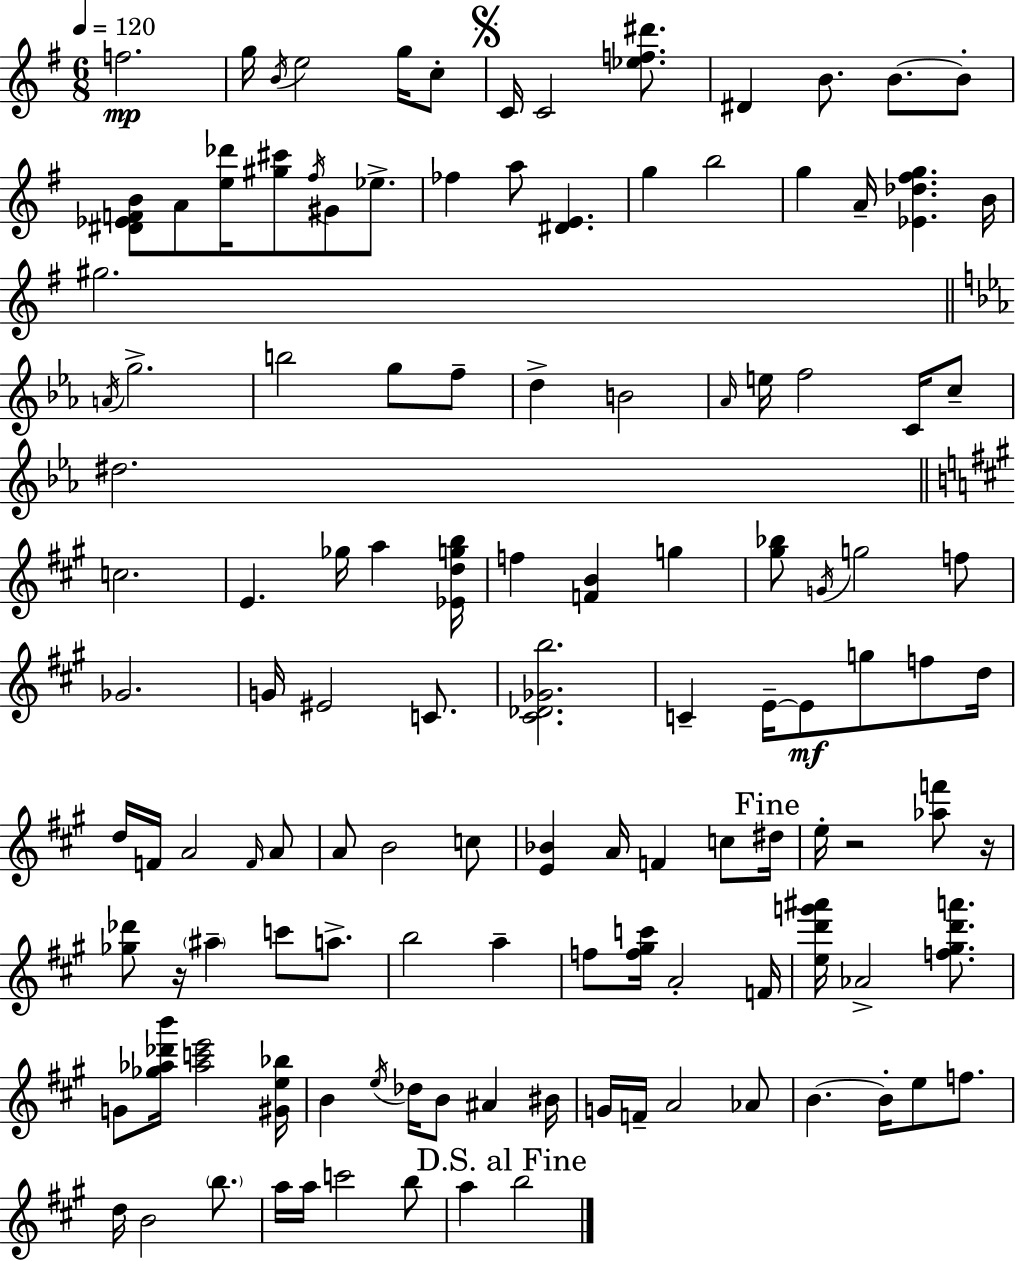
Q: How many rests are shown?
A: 3